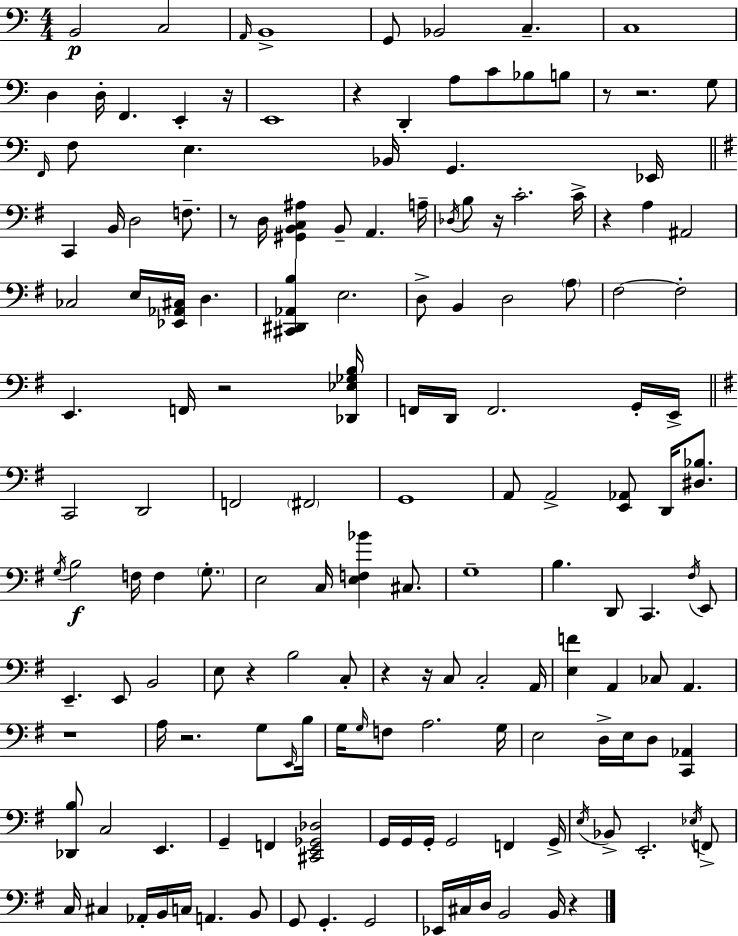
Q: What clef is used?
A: bass